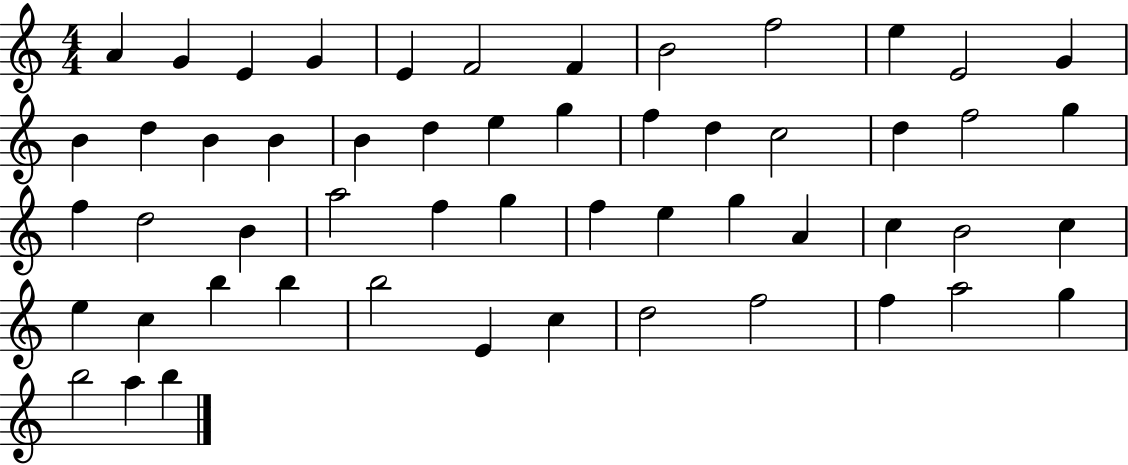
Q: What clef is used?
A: treble